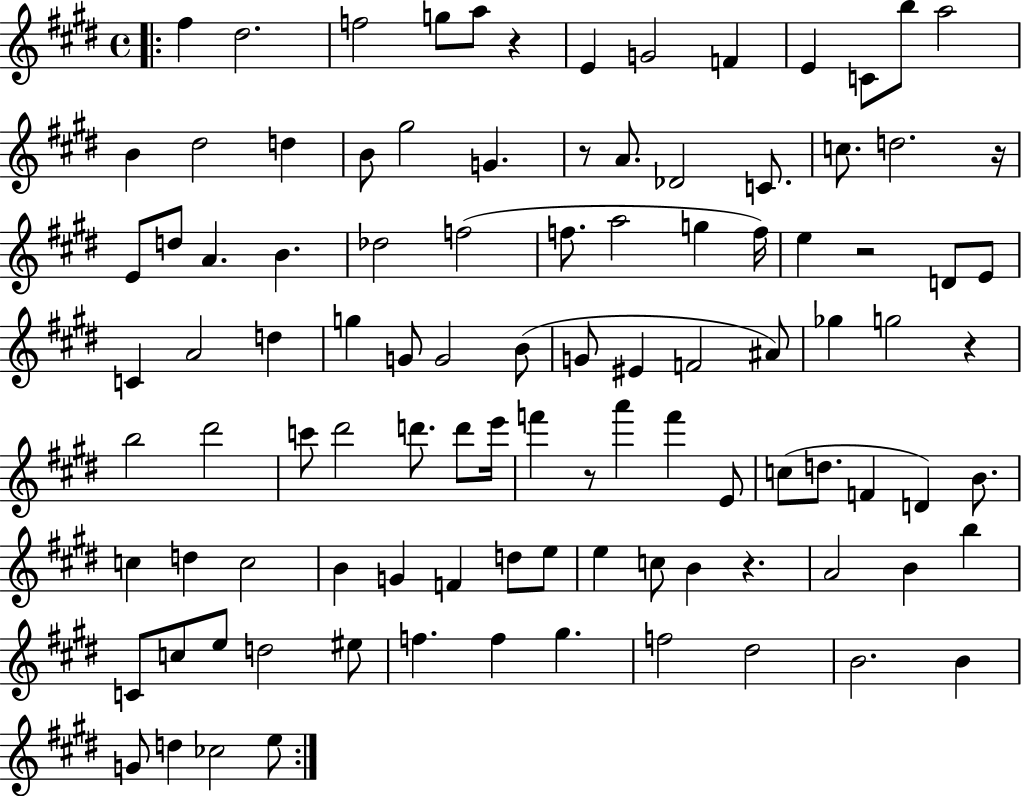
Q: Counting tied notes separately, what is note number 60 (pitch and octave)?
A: E4